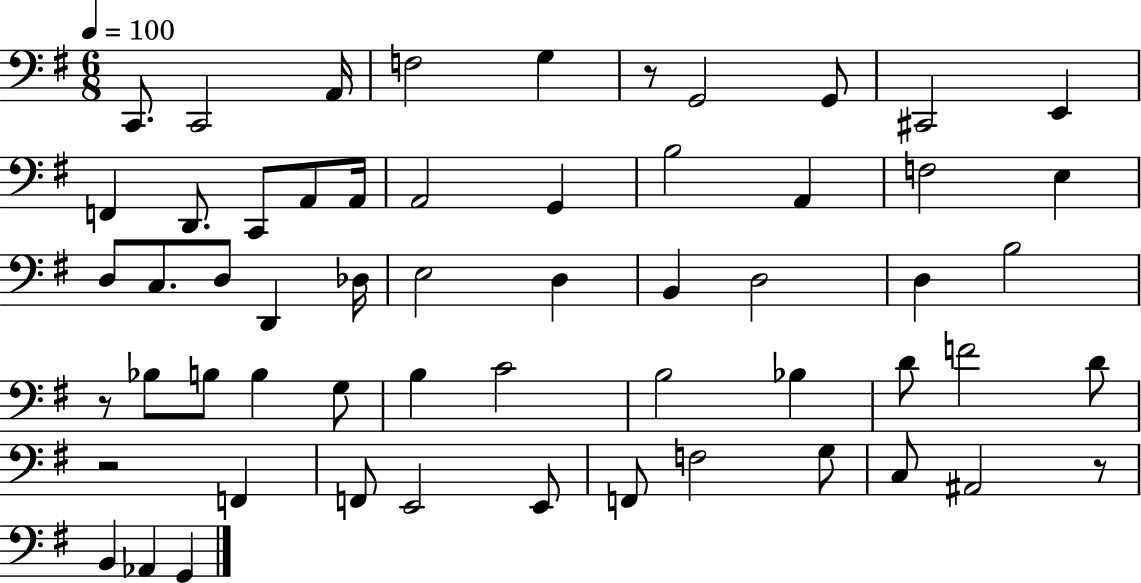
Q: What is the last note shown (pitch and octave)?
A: G2